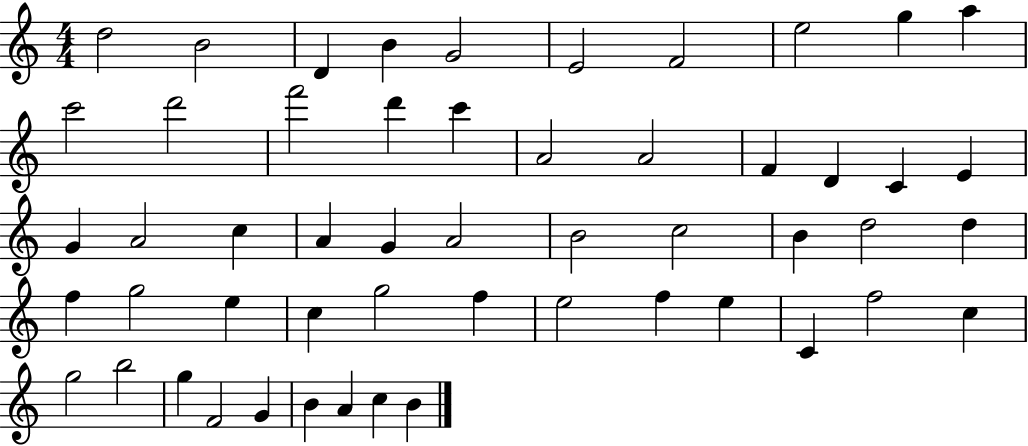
{
  \clef treble
  \numericTimeSignature
  \time 4/4
  \key c \major
  d''2 b'2 | d'4 b'4 g'2 | e'2 f'2 | e''2 g''4 a''4 | \break c'''2 d'''2 | f'''2 d'''4 c'''4 | a'2 a'2 | f'4 d'4 c'4 e'4 | \break g'4 a'2 c''4 | a'4 g'4 a'2 | b'2 c''2 | b'4 d''2 d''4 | \break f''4 g''2 e''4 | c''4 g''2 f''4 | e''2 f''4 e''4 | c'4 f''2 c''4 | \break g''2 b''2 | g''4 f'2 g'4 | b'4 a'4 c''4 b'4 | \bar "|."
}